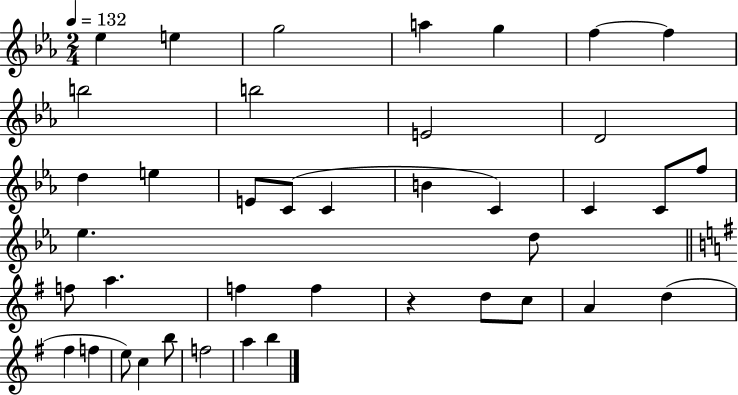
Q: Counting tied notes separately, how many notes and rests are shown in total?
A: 40